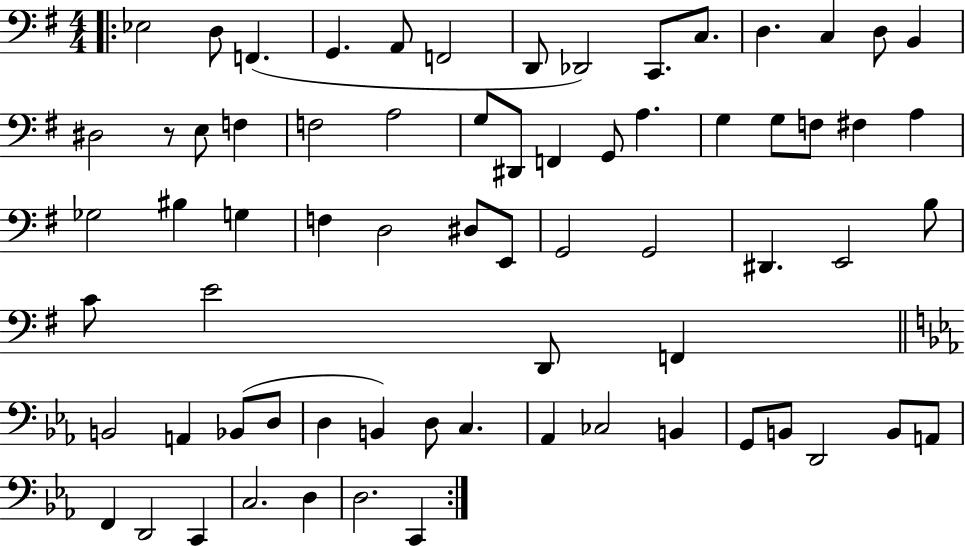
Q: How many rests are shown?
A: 1